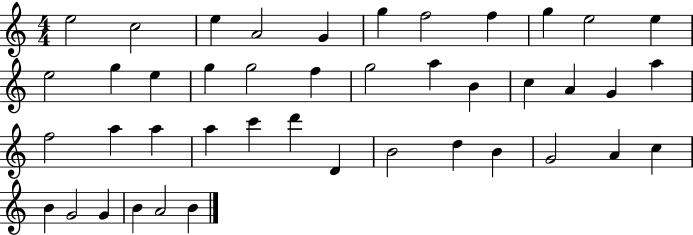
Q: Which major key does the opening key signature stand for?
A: C major